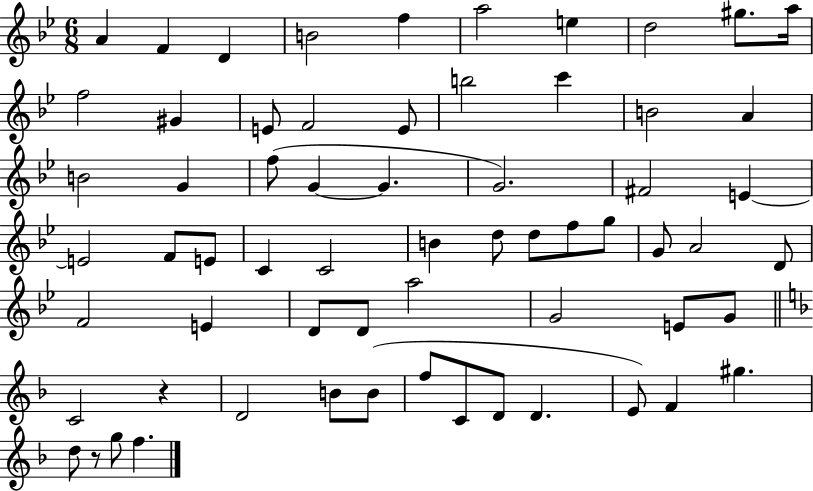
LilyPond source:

{
  \clef treble
  \numericTimeSignature
  \time 6/8
  \key bes \major
  a'4 f'4 d'4 | b'2 f''4 | a''2 e''4 | d''2 gis''8. a''16 | \break f''2 gis'4 | e'8 f'2 e'8 | b''2 c'''4 | b'2 a'4 | \break b'2 g'4 | f''8( g'4~ g'4. | g'2.) | fis'2 e'4~ | \break e'2 f'8 e'8 | c'4 c'2 | b'4 d''8 d''8 f''8 g''8 | g'8 a'2 d'8 | \break f'2 e'4 | d'8 d'8 a''2 | g'2 e'8 g'8 | \bar "||" \break \key d \minor c'2 r4 | d'2 b'8 b'8( | f''8 c'8 d'8 d'4. | e'8) f'4 gis''4. | \break d''8 r8 g''8 f''4. | \bar "|."
}